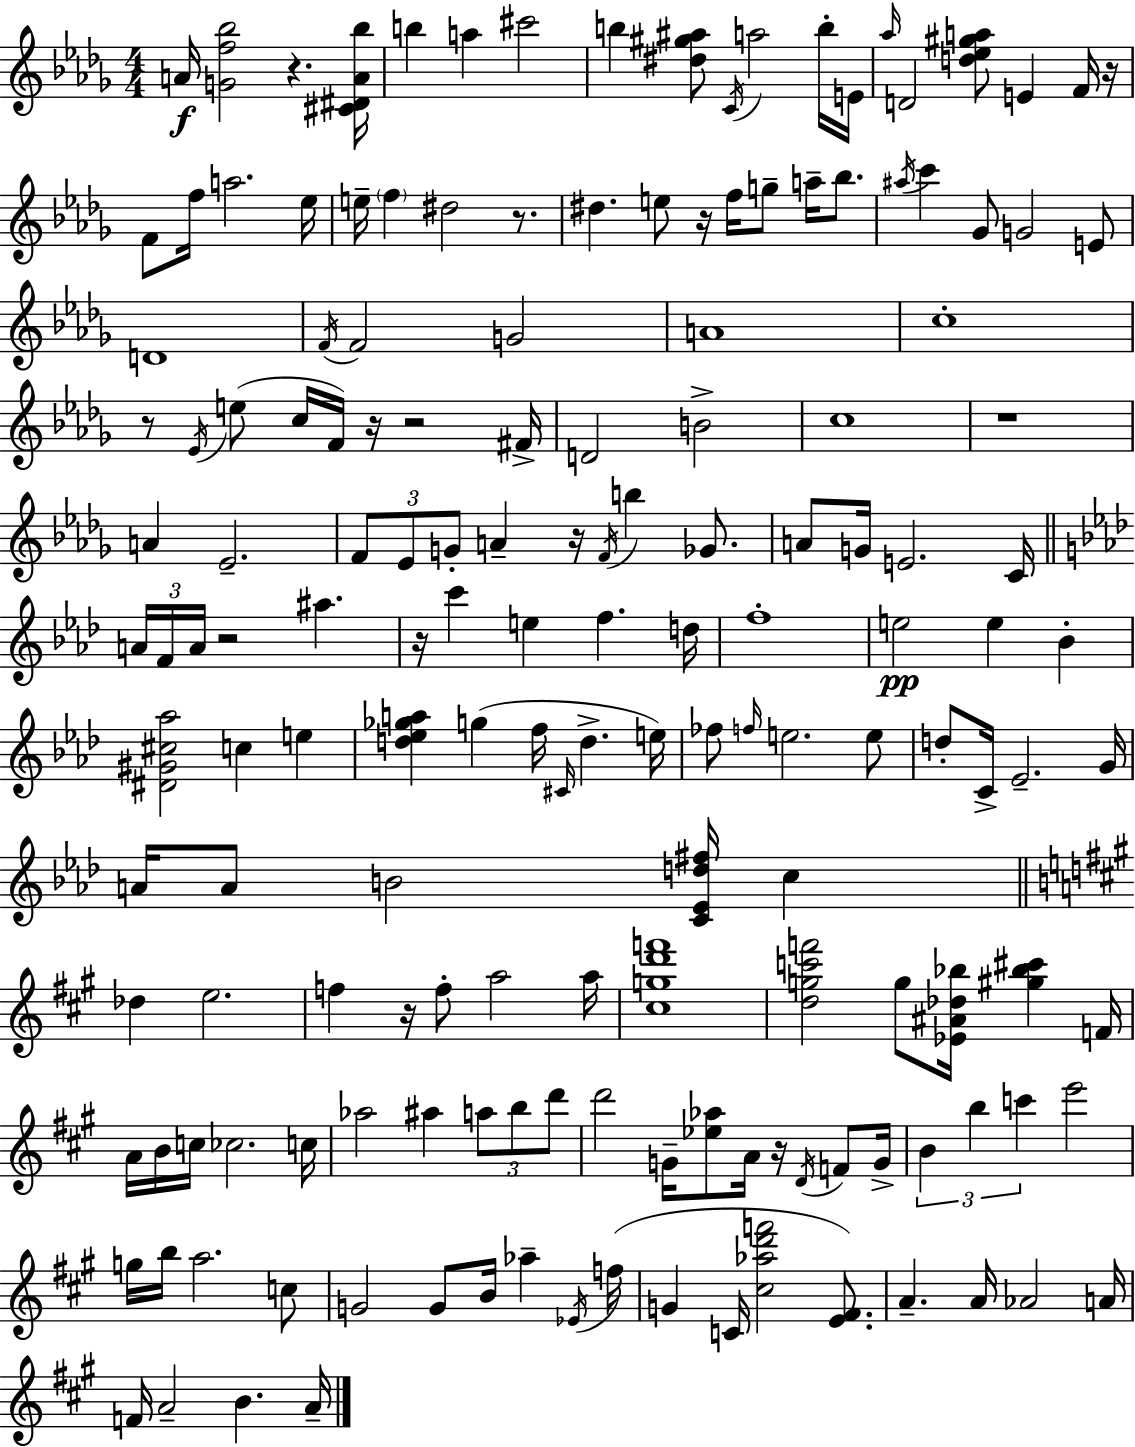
A4/s [G4,F5,Bb5]/h R/q. [C#4,D#4,A4,Bb5]/s B5/q A5/q C#6/h B5/q [D#5,G#5,A#5]/e {C4/s} A5/h B5/s E4/s {Ab5/s} D4/h [D5,Eb5,G#5,A5]/e E4/q F4/s R/s F4/e F5/s A5/h. Eb5/s E5/s F5/q D#5/h R/e. D#5/q. E5/e R/s F5/s G5/e A5/s Bb5/e. {A#5/s} C6/q Gb4/e G4/h E4/e D4/w {F4/s} F4/h G4/h A4/w C5/w R/e {Eb4/s} E5/e C5/s F4/s R/s R/h F#4/s D4/h B4/h C5/w R/w A4/q Eb4/h. 3(F4/e Eb4/e G4/e) A4/q R/s {F4/s} B5/q Gb4/e. A4/e G4/s E4/h. C4/s 3(A4/s F4/s A4/s) R/h A#5/q. R/s C6/q E5/q F5/q. D5/s F5/w E5/h E5/q Bb4/q [D#4,G#4,C#5,Ab5]/h C5/q E5/q [D5,Eb5,Gb5,A5]/q G5/q F5/s {C#4/s} D5/q. E5/s Fb5/e {F5/s} E5/h. E5/e D5/e C4/s Eb4/h. G4/s A4/s A4/e B4/h [C4,Eb4,D5,F#5]/s C5/q Db5/q E5/h. F5/q R/s F5/e A5/h A5/s [C#5,G5,D6,F6]/w [D5,G5,C6,F6]/h G5/e [Eb4,A#4,Db5,Bb5]/s [G#5,Bb5,C#6]/q F4/s A4/s B4/s C5/s Cb5/h. C5/s Ab5/h A#5/q 3(A5/e B5/e D6/e) D6/h G4/s [Eb5,Ab5]/e A4/s R/s {D4/s} F4/e G4/s 3(B4/q B5/q C6/q) E6/h G5/s B5/s A5/h. C5/e G4/h G4/e B4/s Ab5/q {Eb4/s} F5/s G4/q C4/s [C#5,Ab5,D6,F6]/h [E4,F#4]/e. A4/q. A4/s Ab4/h A4/s F4/s A4/h B4/q. A4/s